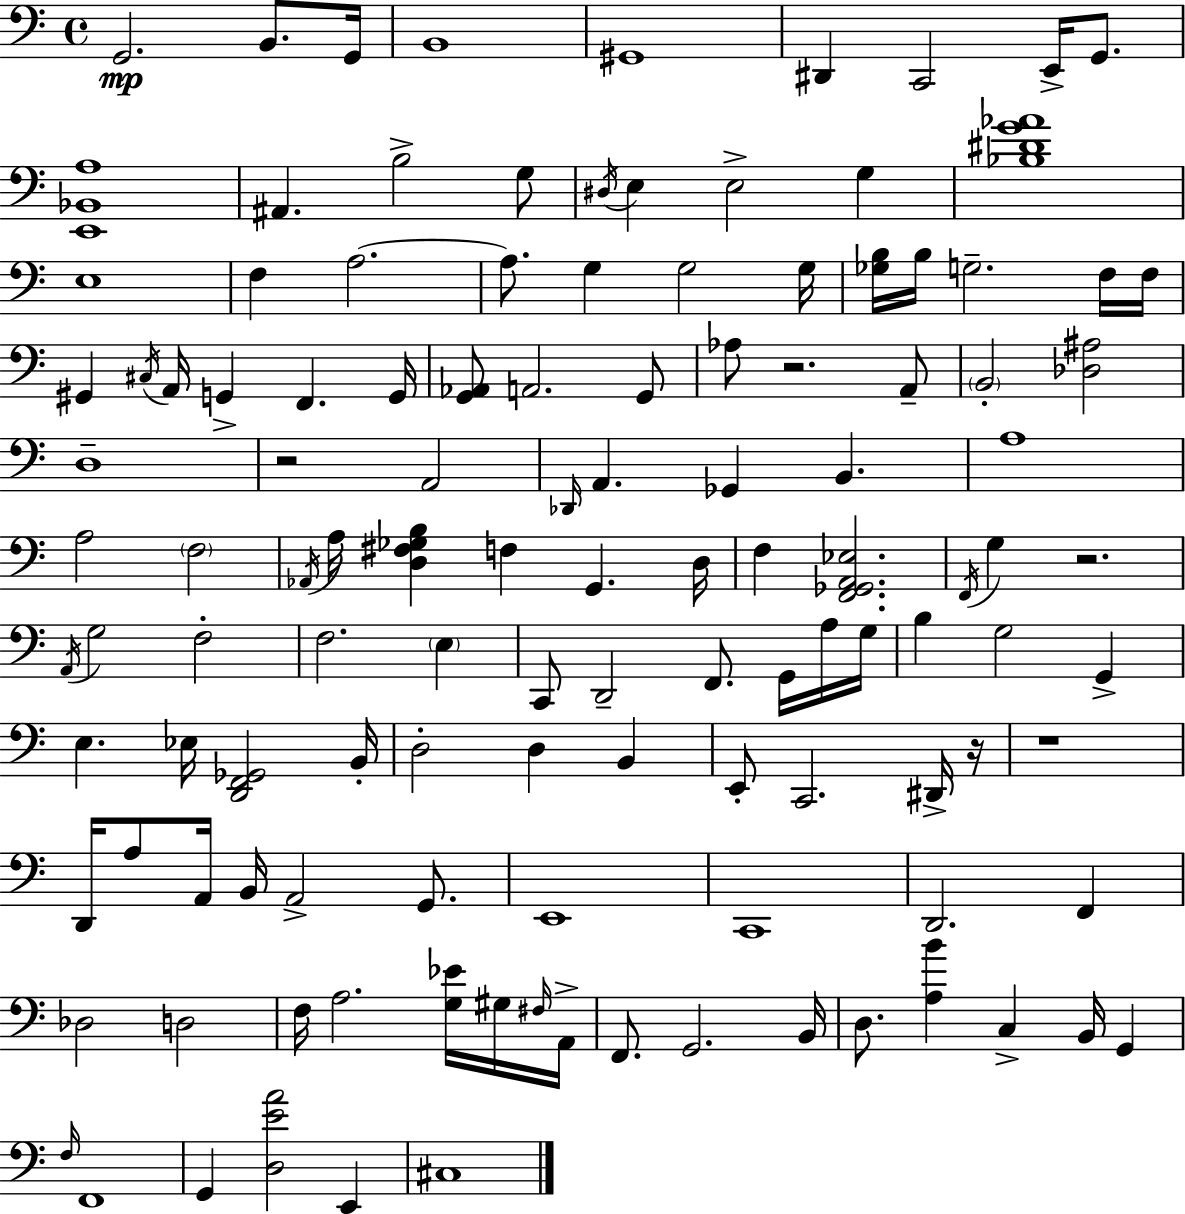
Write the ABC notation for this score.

X:1
T:
M:C
L:1/8
K:Am clef=bass
!mp!G,,6 B,,3/2 G,,/2 | B,,8 | ^G,,8 | ^D,,2 C,,4 !accent!E,,/2 G,,3/2 |
[E,,_B,,A,]8 | ^A,,3 !accent!B,4 G, | {/^D,/2} E,2 !accent!E,4 G,2 | [_B,^DG_A]8 |
E,8 | F,2 A,6- | A,3/2 G,2 G,4 G,/2 | [_G,B,]/2 B,/2 !tenuto!=G,6 F,/2 F,/2 |
^G,,2 {/^C,/2} A,,/2 !accent!=G,,2 F,,3 =G,,/2 | [G,,_A,,] =A,,6 G,, | _A, z6 !tenuto!=A,, | .B,,4 [_D,^A,]4 |
!tenuto!D,8 | z4 A,,4 | {_D,,/2} A,,3 _G,,2 B,,3 | A,8 |
A,4 F,4 | {/_A,,/2} =A,/2 [D,^F,_G,B,]2 =F,2 =G,,3 D,/2 | F,2 [F,,_G,,A,,_E,]6 | {/F,,/2} G,2 z6 |
{/A,,/2} G,4 .F,4 | F,6 E,2 | C,, !tenuto!D,,4 F,,3/2 G,,/2 A,/2 G,/2 | B,2 G,4 !accent!G,,2 |
E,3 _E,/2 [D,,F,,_G,,]4 .B,,/2 | .D,4 D,2 B,,2 | .E,, C,,6 !accent!^D,,/2 z/2 | z8 |
D,,/2 A, A,,/2 B,,/2 !accent!A,,4 G,,3/2 | E,,8 | C,,8 | D,,6 F,,2 |
_D,4 =D,4 | F,/2 A,6 [G,_E]/2 ^G,/2 {^F,/2} !accent!A,,/2 | F,,3/2 G,,6 B,,/2 | D,3/2 [A,B]2 !accent!C,2 B,,/2 G,,2 |
{F,/2} F,,8 | G,,2 [D,EA]4 E,,2 | ^C,8 |]